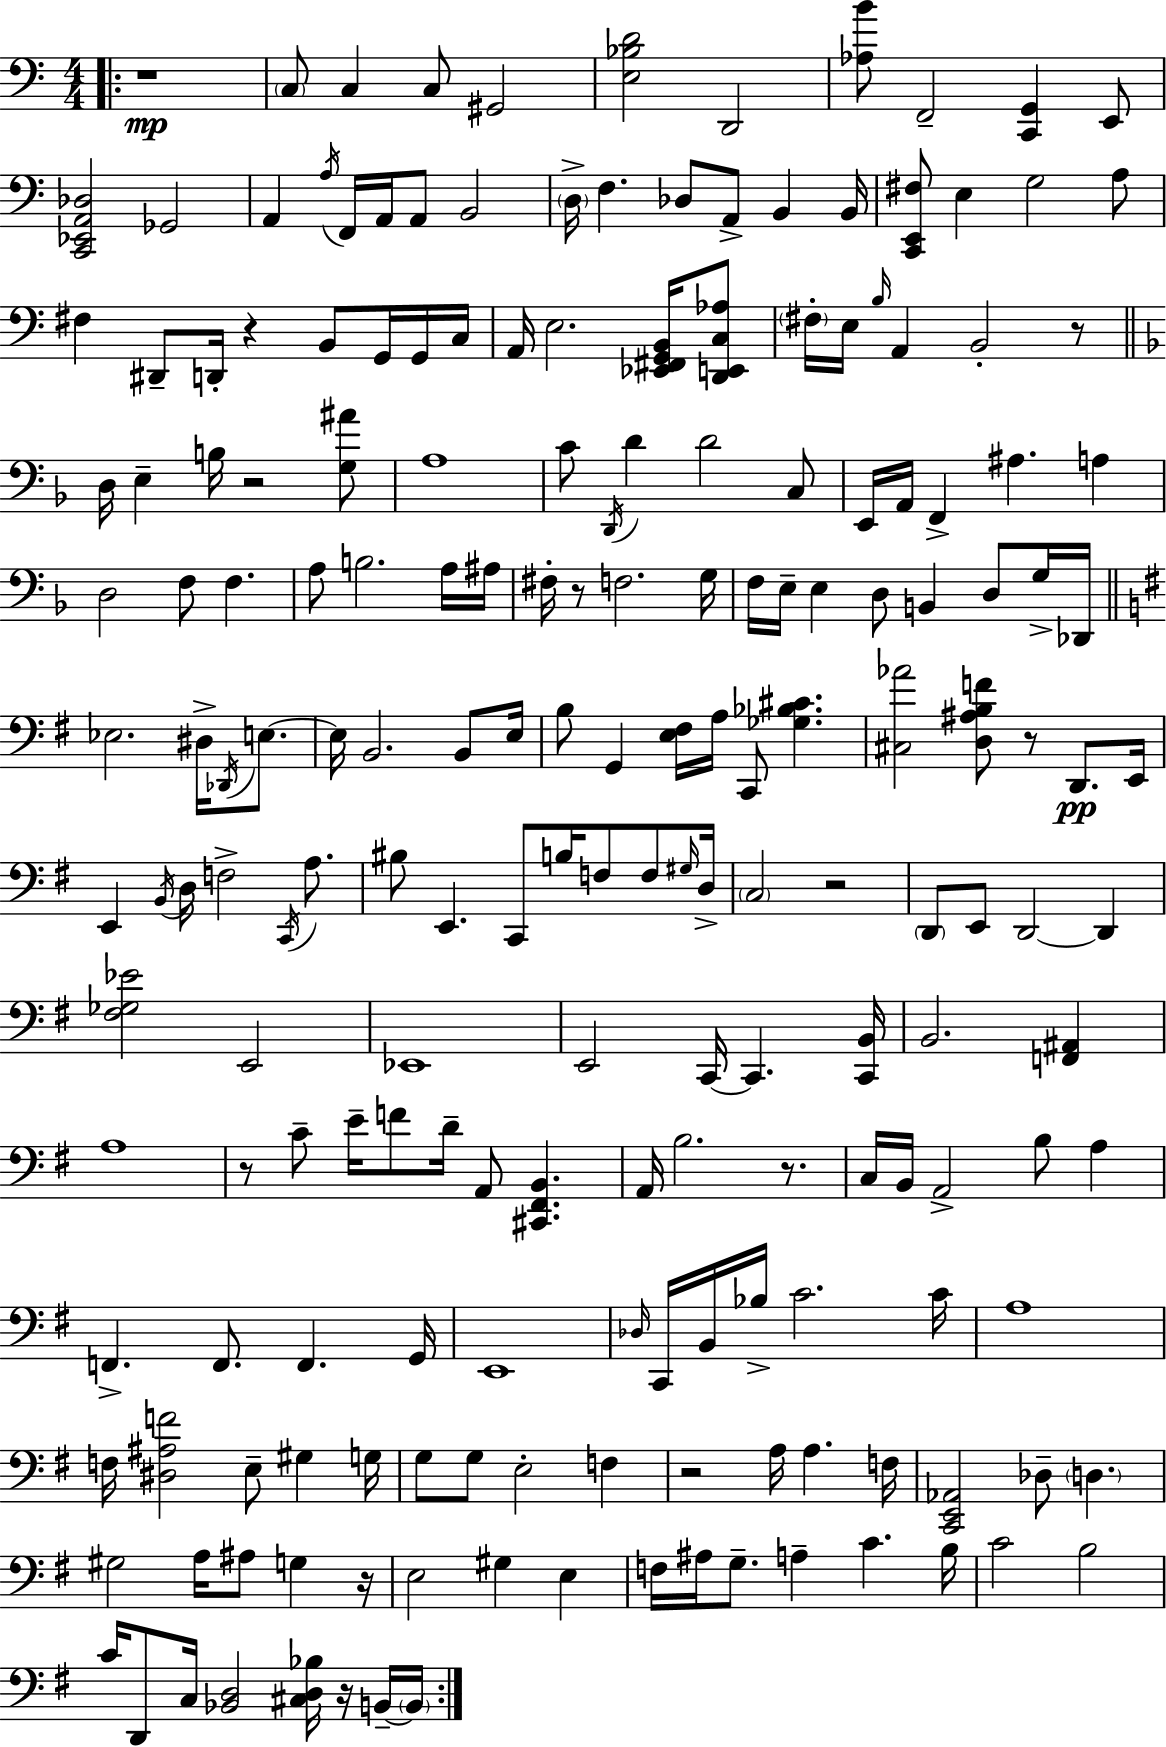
X:1
T:
M:4/4
L:1/8
K:C clef=bass
|: !mp!z8 | C, C,2 C, ^G,,4 | [E,_B,D]4 D,,4 | [_A,B] !tenuto!F,,4 [C,,G,,]2 E,, |
[C,,_E,,A,,_D,]4 _G,,4 | A,,2 {/A,/2} F,,/2 A,,/2 A,, B,,4 | !accent!D,/2 F,3 _D, !accent!A,, B,,2 B,,/2 | [C,,E,,^F,] E,2 G,4 A, |
^F,2 !tenuto!^D,, .=D,,/2 z2 B,, G,,/2 G,,/2 C,/2 | A,,/2 E,6 [_E,,^F,,G,,B,,]/2 [D,,=E,,C,_A,] | .^F,/2 E,/2 {B,/2} A,,2 .B,,4 z ||
K:Dm clef=bass
D,/2 !tenuto!E,2 =B,/2 z4 [G,^A] | A,8 | C {/D,,/2} D2 D4 C, | E,,/2 A,,/2 !accent!F,,2 ^A,3 =A,2 |
D,4 F, F,3 | A, =B,6 A,/2 ^A,/2 | .^F,/2 z =F,6 G,/2 | F,/2 !tenuto!E,/2 E,2 D, =B,,2 D, !accent!G,/2 _D,,/2 ||
K:G clef=bass
_E,6 !accent!^D,/2 {/_D,,/2} =E,3/2- | E,/2 B,,6 B,, E,/2 | B, G,,2 [E,F,]/2 A,/2 C,, [_G,_B,^C]3 | [^C,_A]4 [D,^A,B,=F] z !pp!D,,3/2 E,,/2 |
E,,2 {/B,,/2} D,/2 !accent!=F,4 {/C,,/2} A,3/2 | ^B, E,,3 C,, =B,/2 =F, =F, {^G,/2} !accent!D,/2 | C,4 z4 | D,, E,, D,,4- D,,2 |
[F,_G,_E]4 =E,,4 | _E,,8 | E,,4 C,,/2- C,,3 [C,,B,,]/2 | B,,6 [=F,,^A,,]2 |
A,8 | z !tenuto!C !tenuto!E/2 =F !tenuto!D/2 A,, [^C,,^F,,B,,]3 | A,,/2 B,6 z3/2 | C,/2 B,,/2 !accent!A,,4 B, A,2 |
!accent!=F,,3 =F,,3/2 =F,,3 G,,/2 | E,,8 | {_D,/2} C,,/2 B,,/2 !accent!_B,/2 C6 C/2 | A,8 |
=F,/2 [^D,^A,=F]4 !tenuto!E, ^G,2 =G,/2 | G, G, .E,4 =F,2 | z4 A,/2 A,3 =F,/2 | [C,,E,,_A,,]4 !tenuto!_D, =D,3 |
^G,4 A,/2 ^A, =G,2 z/2 | E,4 ^G,2 E,2 | =F,/2 ^A,/2 !tenuto!G,3/2 !tenuto!=A,2 C3 B,/2 | C4 B,4 |
C/2 D,, C,/2 [_B,,D,]4 [^C,D,_B,]/2 z/2 !tenuto!=B,,/2- =B,,/2 :|